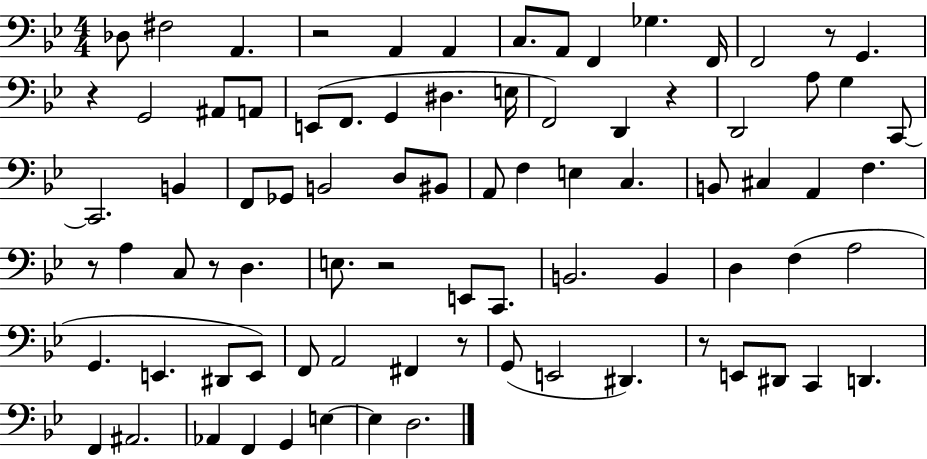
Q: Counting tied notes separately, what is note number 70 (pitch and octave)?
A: F2